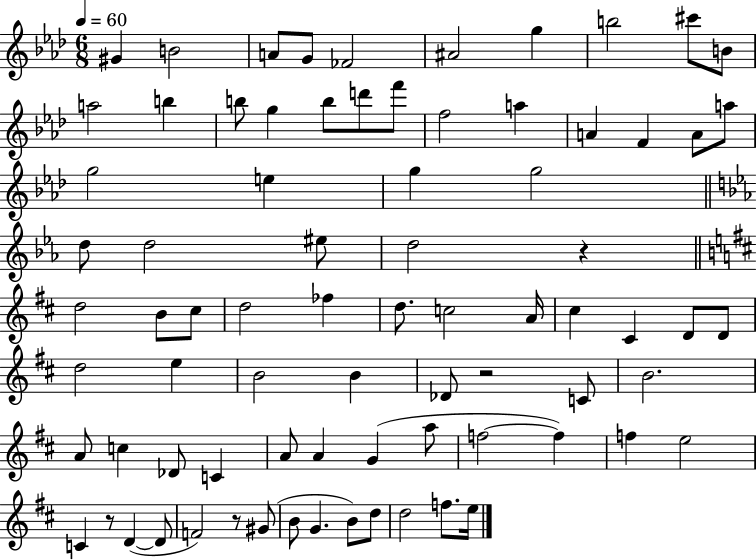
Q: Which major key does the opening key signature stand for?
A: Ab major